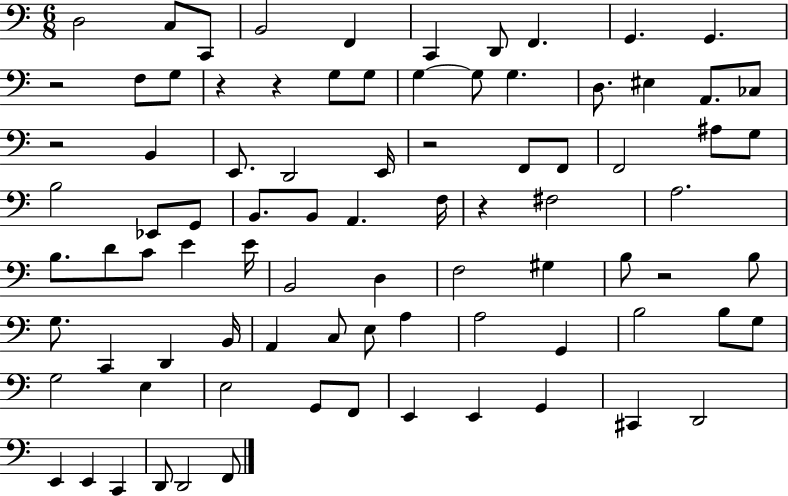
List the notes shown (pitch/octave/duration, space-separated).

D3/h C3/e C2/e B2/h F2/q C2/q D2/e F2/q. G2/q. G2/q. R/h F3/e G3/e R/q R/q G3/e G3/e G3/q G3/e G3/q. D3/e. E#3/q A2/e. Cb3/e R/h B2/q E2/e. D2/h E2/s R/h F2/e F2/e F2/h A#3/e G3/e B3/h Eb2/e G2/e B2/e. B2/e A2/q. F3/s R/q F#3/h A3/h. B3/e. D4/e C4/e E4/q E4/s B2/h D3/q F3/h G#3/q B3/e R/h B3/e G3/e. C2/q D2/q B2/s A2/q C3/e E3/e A3/q A3/h G2/q B3/h B3/e G3/e G3/h E3/q E3/h G2/e F2/e E2/q E2/q G2/q C#2/q D2/h E2/q E2/q C2/q D2/e D2/h F2/e